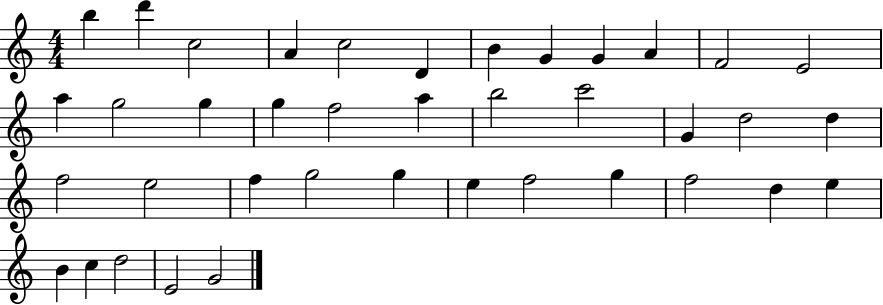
X:1
T:
M:4/4
L:1/8
K:C
b2 d'2 c4 | A2 c4 D2 | B2 G2 G2 A2 | F4 E4 |
a2 g4 g2 | g2 f4 a2 | b4 c'4 | G2 d4 d2 |
f4 e4 | f2 g4 g2 | e2 f4 g2 | f4 d2 e2 |
B2 c2 d4 | E4 G4 |]